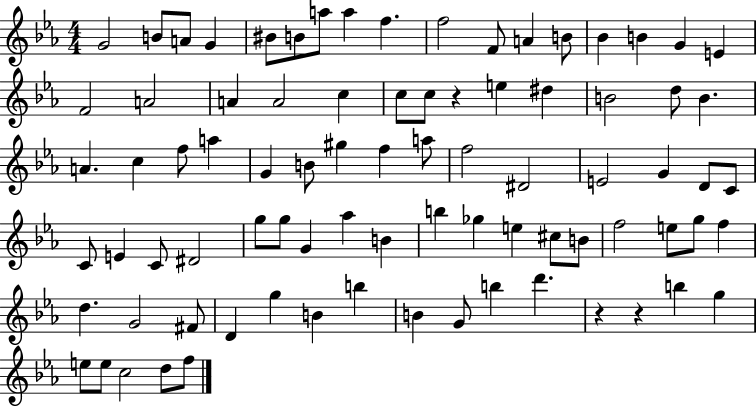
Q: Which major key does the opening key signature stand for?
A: Eb major